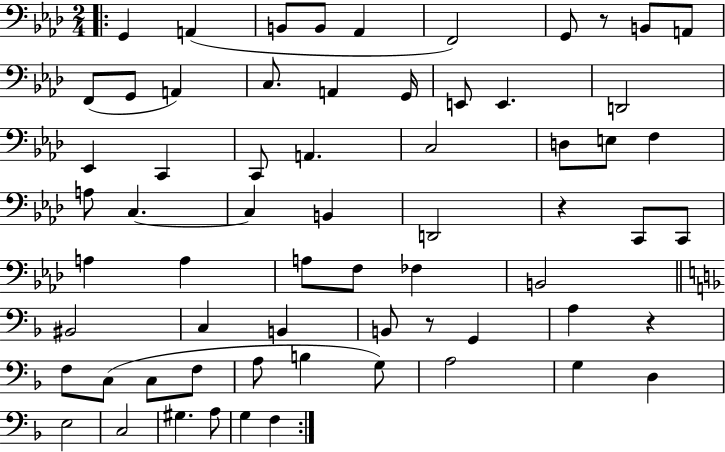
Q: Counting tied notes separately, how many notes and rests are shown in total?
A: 65